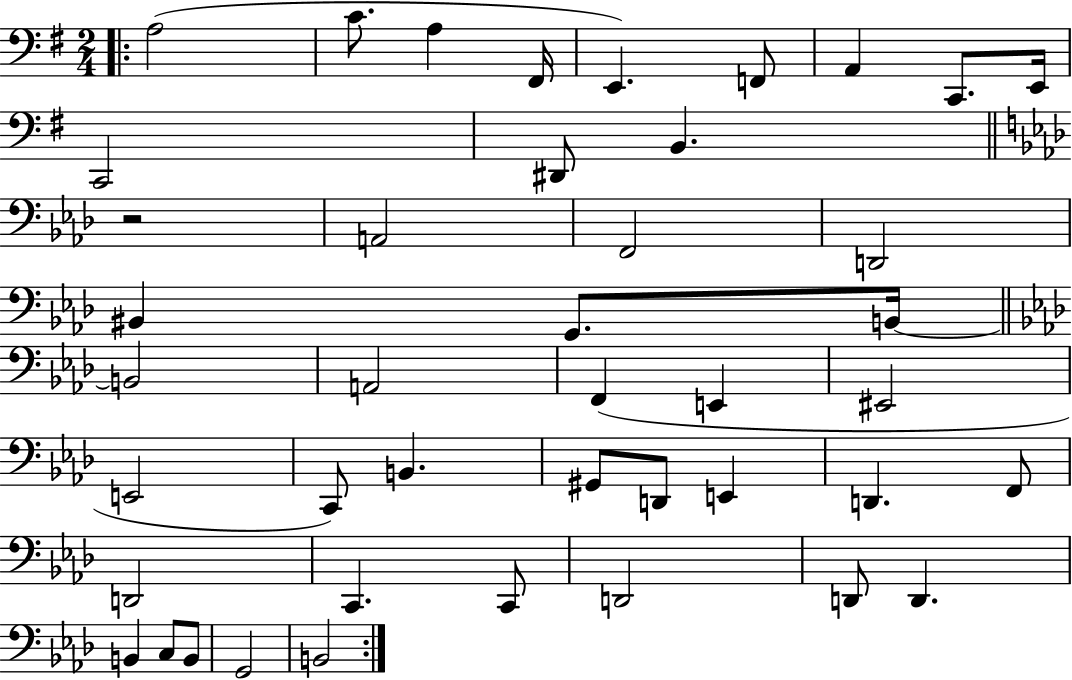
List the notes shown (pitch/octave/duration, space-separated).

A3/h C4/e. A3/q F#2/s E2/q. F2/e A2/q C2/e. E2/s C2/h D#2/e B2/q. R/h A2/h F2/h D2/h B#2/q G2/e. B2/s B2/h A2/h F2/q E2/q E#2/h E2/h C2/e B2/q. G#2/e D2/e E2/q D2/q. F2/e D2/h C2/q. C2/e D2/h D2/e D2/q. B2/q C3/e B2/e G2/h B2/h